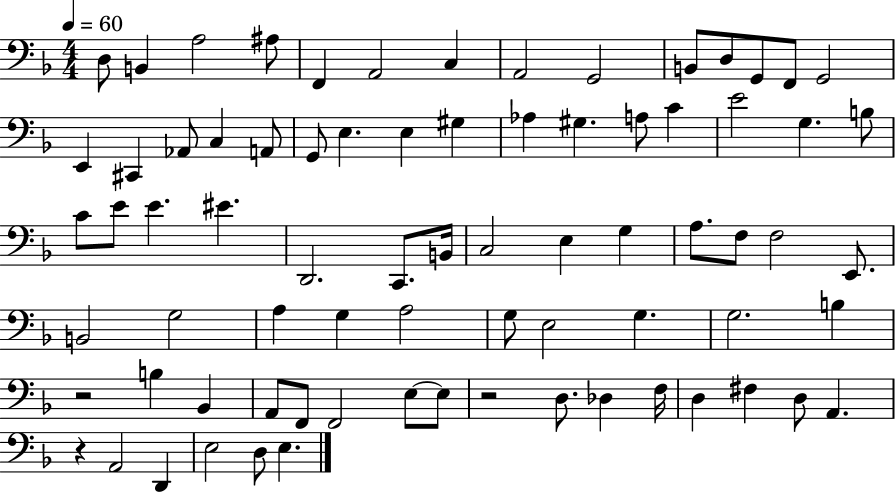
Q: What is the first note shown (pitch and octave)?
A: D3